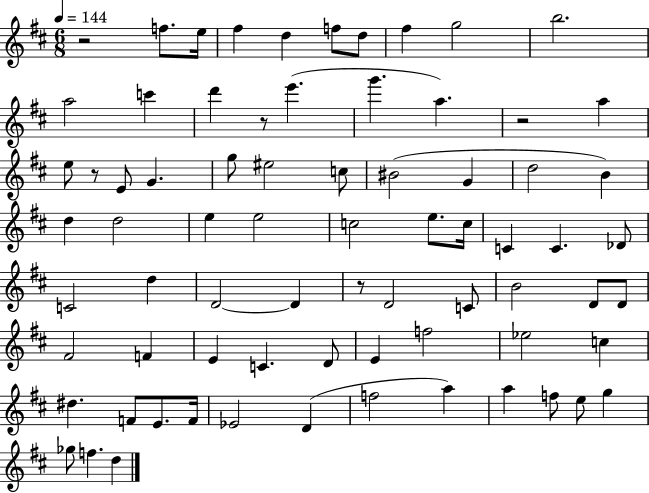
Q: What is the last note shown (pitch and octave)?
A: D5